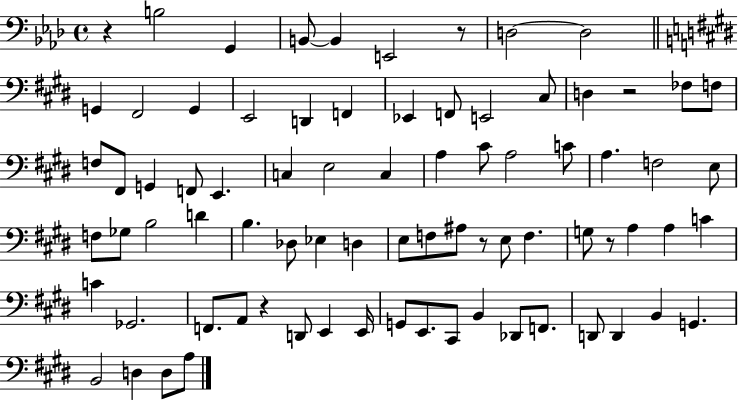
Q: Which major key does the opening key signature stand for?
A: Ab major